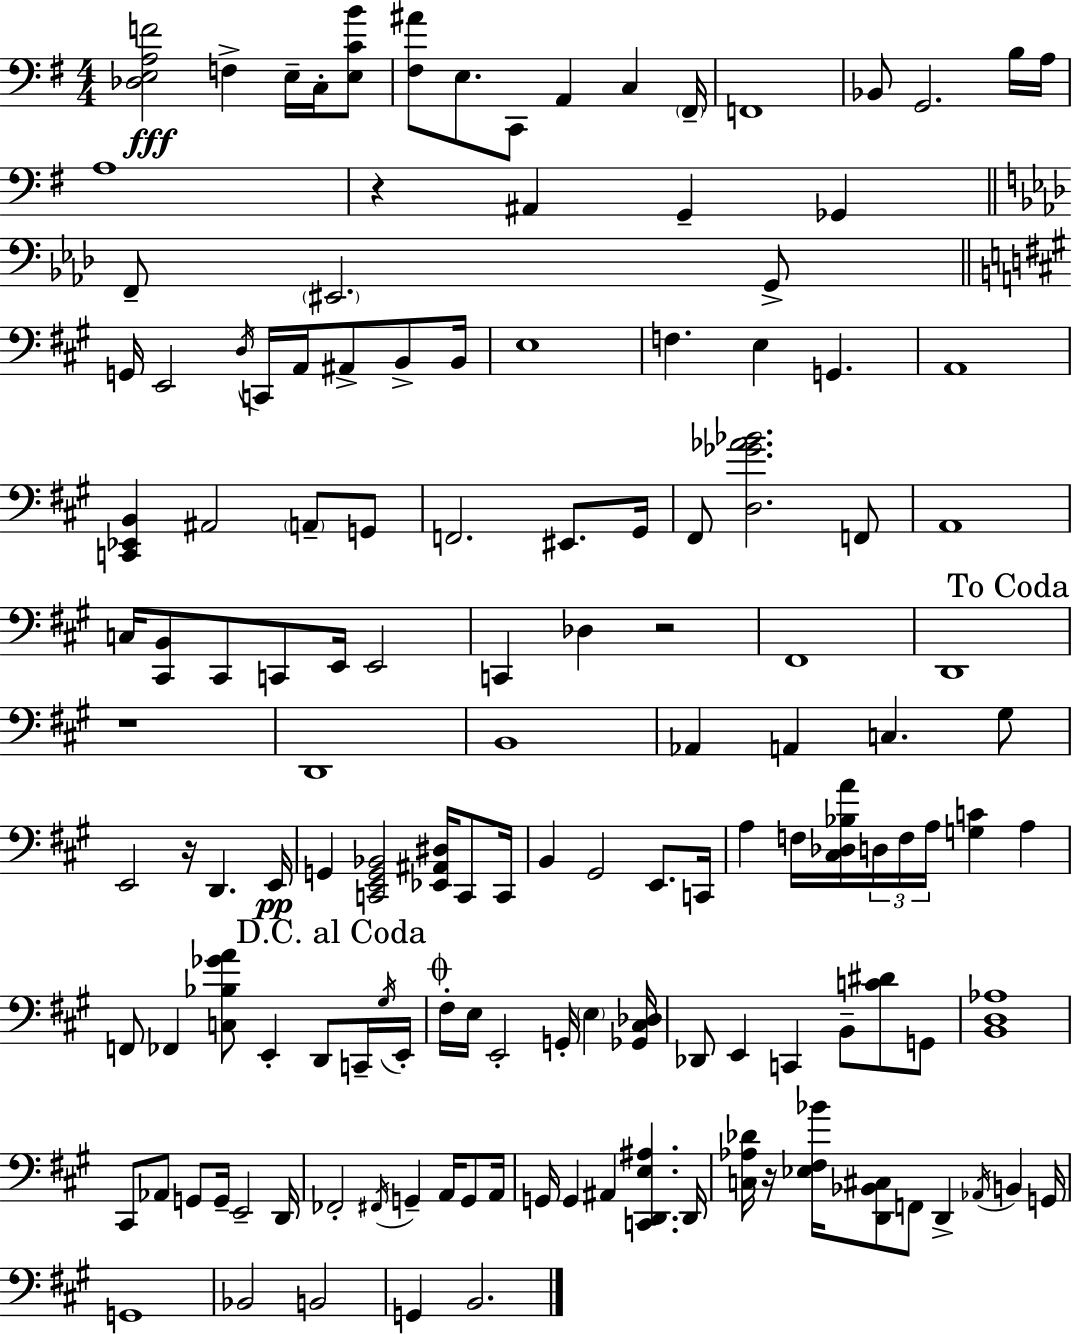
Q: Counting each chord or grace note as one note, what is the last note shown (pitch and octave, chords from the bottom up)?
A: B2